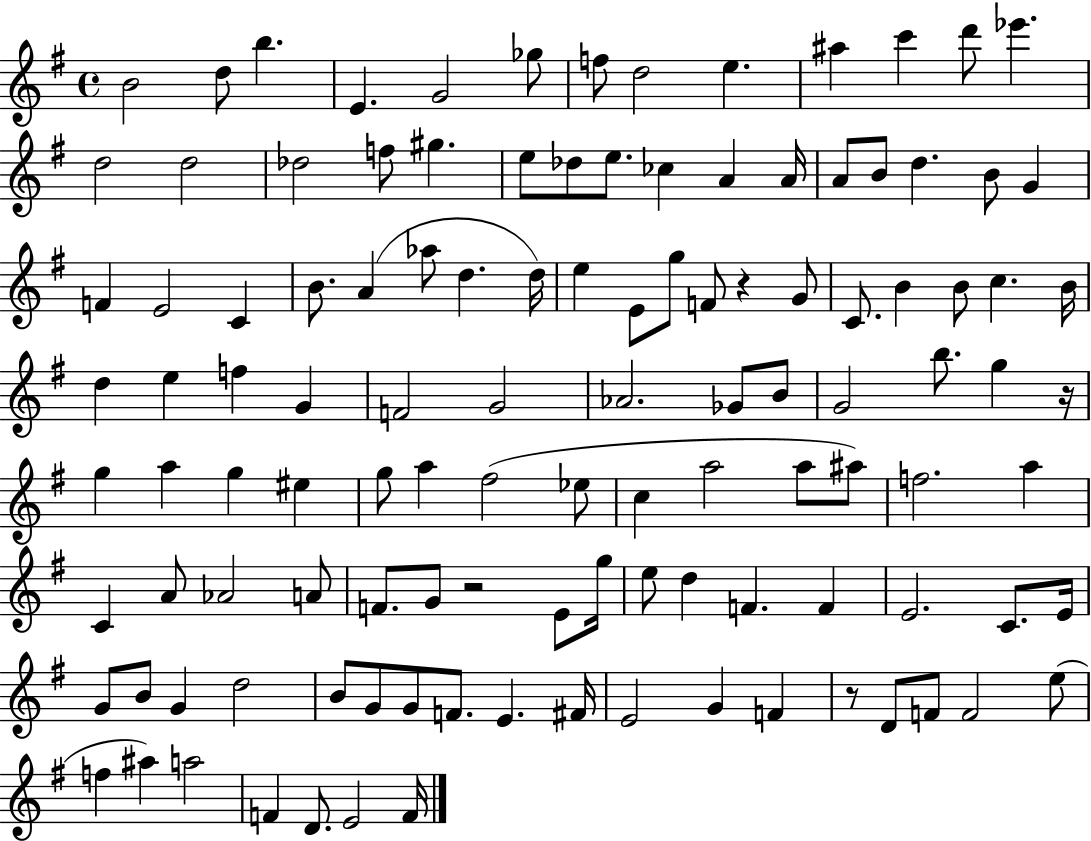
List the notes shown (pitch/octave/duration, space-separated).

B4/h D5/e B5/q. E4/q. G4/h Gb5/e F5/e D5/h E5/q. A#5/q C6/q D6/e Eb6/q. D5/h D5/h Db5/h F5/e G#5/q. E5/e Db5/e E5/e. Cb5/q A4/q A4/s A4/e B4/e D5/q. B4/e G4/q F4/q E4/h C4/q B4/e. A4/q Ab5/e D5/q. D5/s E5/q E4/e G5/e F4/e R/q G4/e C4/e. B4/q B4/e C5/q. B4/s D5/q E5/q F5/q G4/q F4/h G4/h Ab4/h. Gb4/e B4/e G4/h B5/e. G5/q R/s G5/q A5/q G5/q E#5/q G5/e A5/q F#5/h Eb5/e C5/q A5/h A5/e A#5/e F5/h. A5/q C4/q A4/e Ab4/h A4/e F4/e. G4/e R/h E4/e G5/s E5/e D5/q F4/q. F4/q E4/h. C4/e. E4/s G4/e B4/e G4/q D5/h B4/e G4/e G4/e F4/e. E4/q. F#4/s E4/h G4/q F4/q R/e D4/e F4/e F4/h E5/e F5/q A#5/q A5/h F4/q D4/e. E4/h F4/s